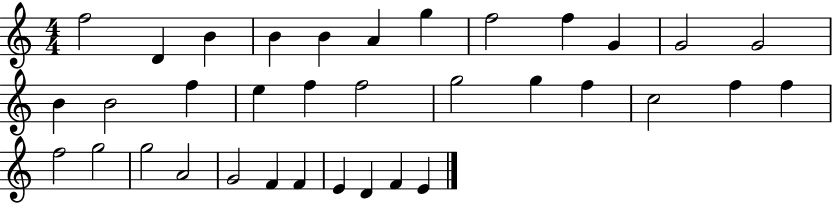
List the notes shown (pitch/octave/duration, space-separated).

F5/h D4/q B4/q B4/q B4/q A4/q G5/q F5/h F5/q G4/q G4/h G4/h B4/q B4/h F5/q E5/q F5/q F5/h G5/h G5/q F5/q C5/h F5/q F5/q F5/h G5/h G5/h A4/h G4/h F4/q F4/q E4/q D4/q F4/q E4/q